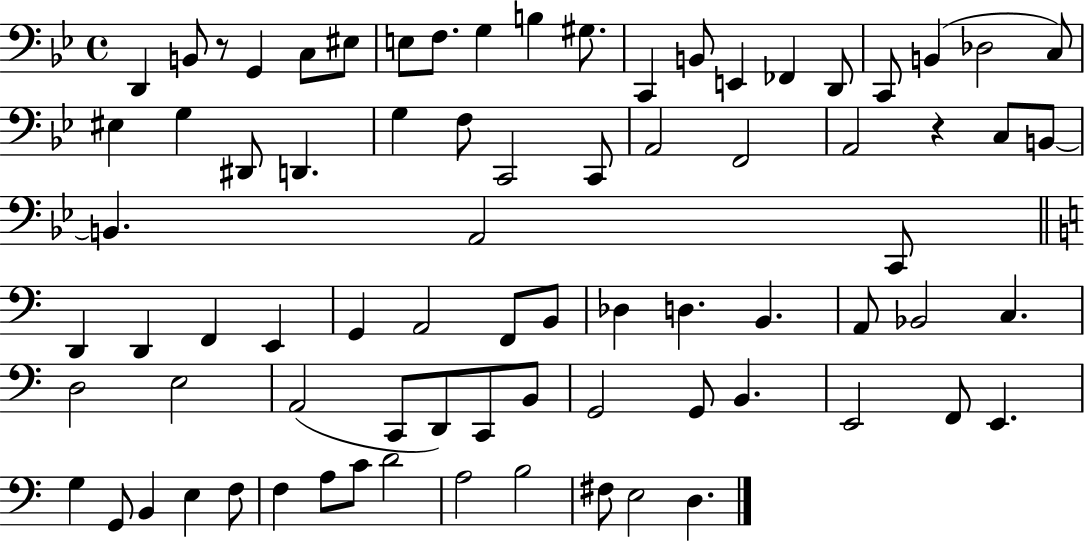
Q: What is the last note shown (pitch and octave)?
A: D3